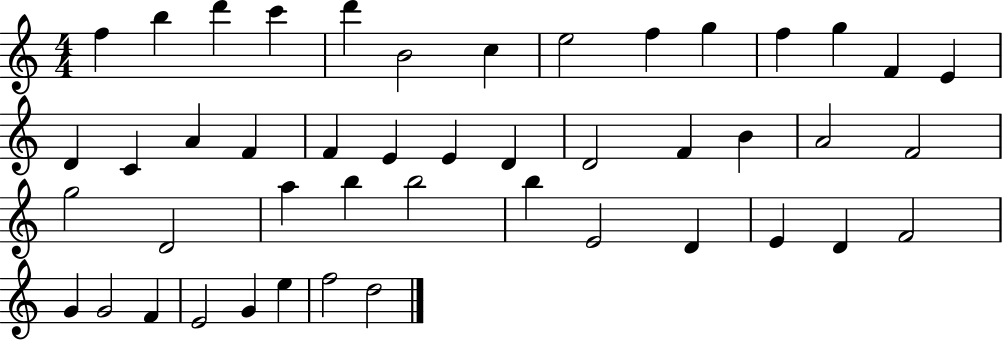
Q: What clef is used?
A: treble